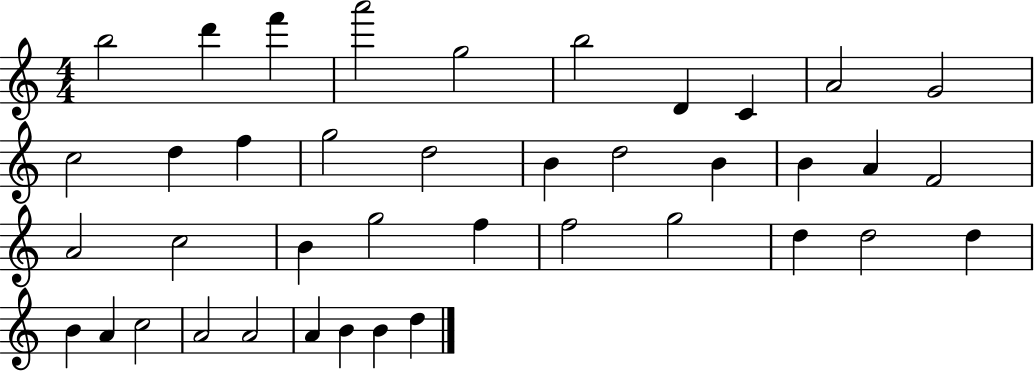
X:1
T:
M:4/4
L:1/8
K:C
b4 d'2 f'2 | a'4 g4 | b4 D2 C2 | A4 G4 |
c4 d2 f2 | g4 d4 | B2 d4 B2 | B2 A2 F4 |
A4 c4 | B2 g4 f2 | f4 g4 | d2 d4 d2 |
B2 A2 c4 | A4 A4 | A2 B2 B2 d2 |]